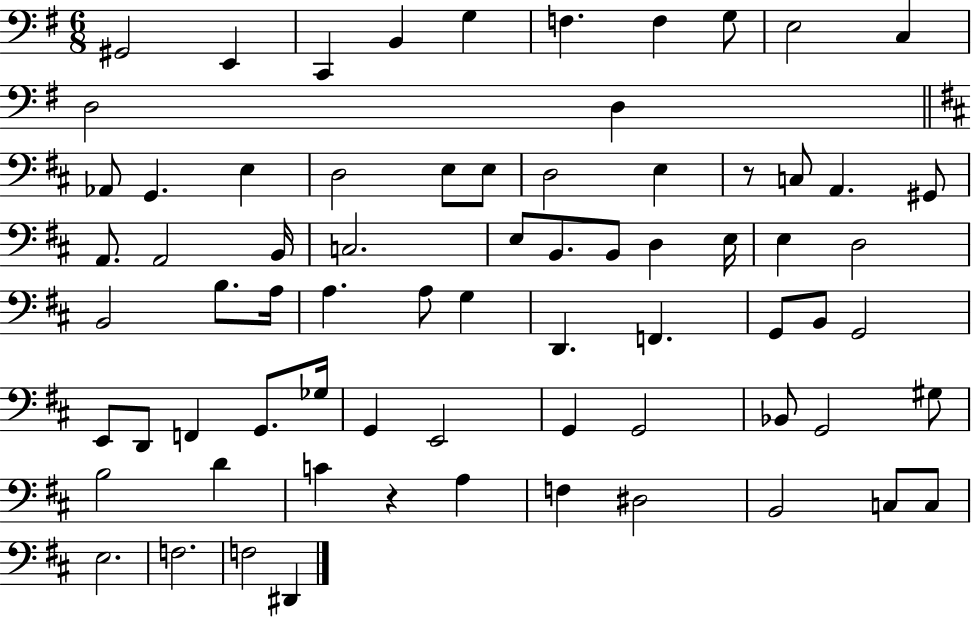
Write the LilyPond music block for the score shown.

{
  \clef bass
  \numericTimeSignature
  \time 6/8
  \key g \major
  gis,2 e,4 | c,4 b,4 g4 | f4. f4 g8 | e2 c4 | \break d2 d4 | \bar "||" \break \key d \major aes,8 g,4. e4 | d2 e8 e8 | d2 e4 | r8 c8 a,4. gis,8 | \break a,8. a,2 b,16 | c2. | e8 b,8. b,8 d4 e16 | e4 d2 | \break b,2 b8. a16 | a4. a8 g4 | d,4. f,4. | g,8 b,8 g,2 | \break e,8 d,8 f,4 g,8. ges16 | g,4 e,2 | g,4 g,2 | bes,8 g,2 gis8 | \break b2 d'4 | c'4 r4 a4 | f4 dis2 | b,2 c8 c8 | \break e2. | f2. | f2 dis,4 | \bar "|."
}